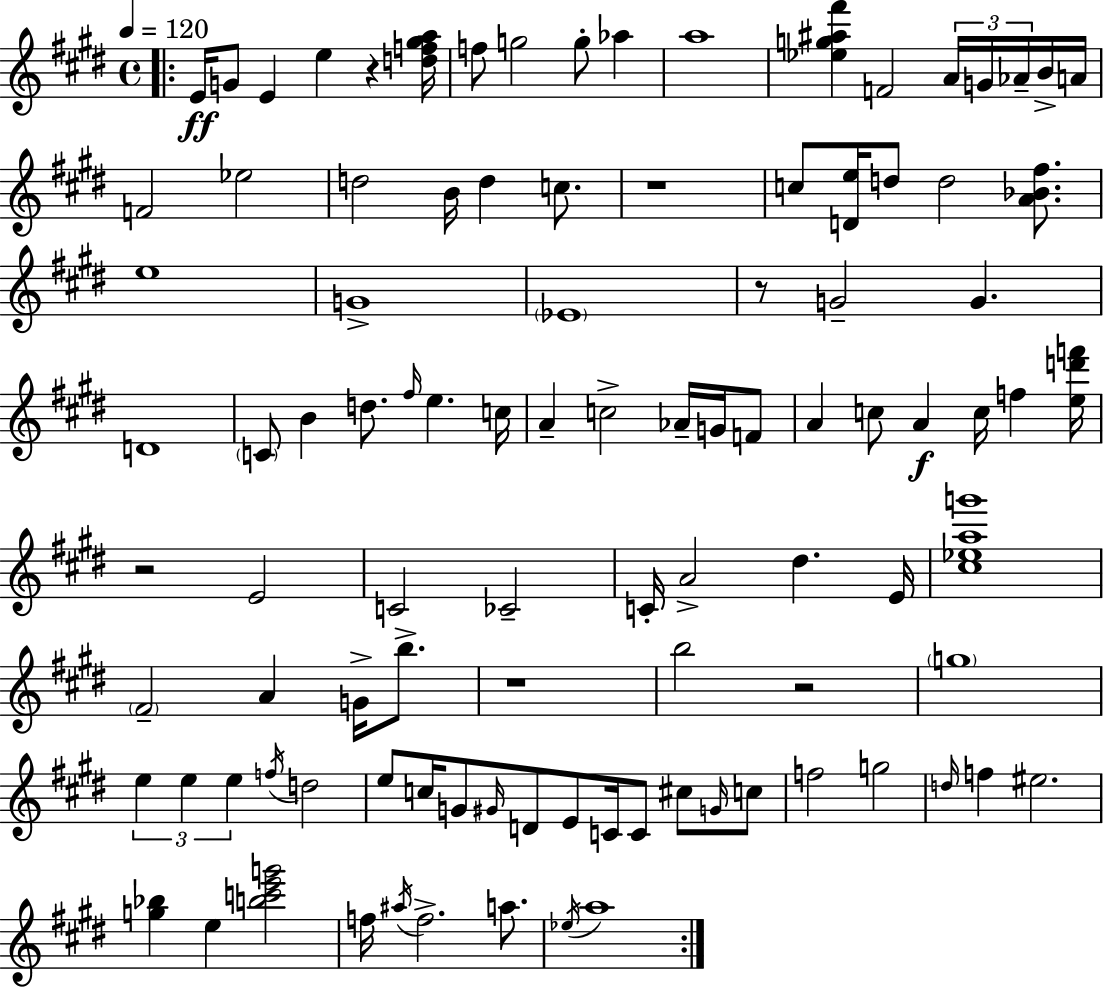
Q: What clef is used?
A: treble